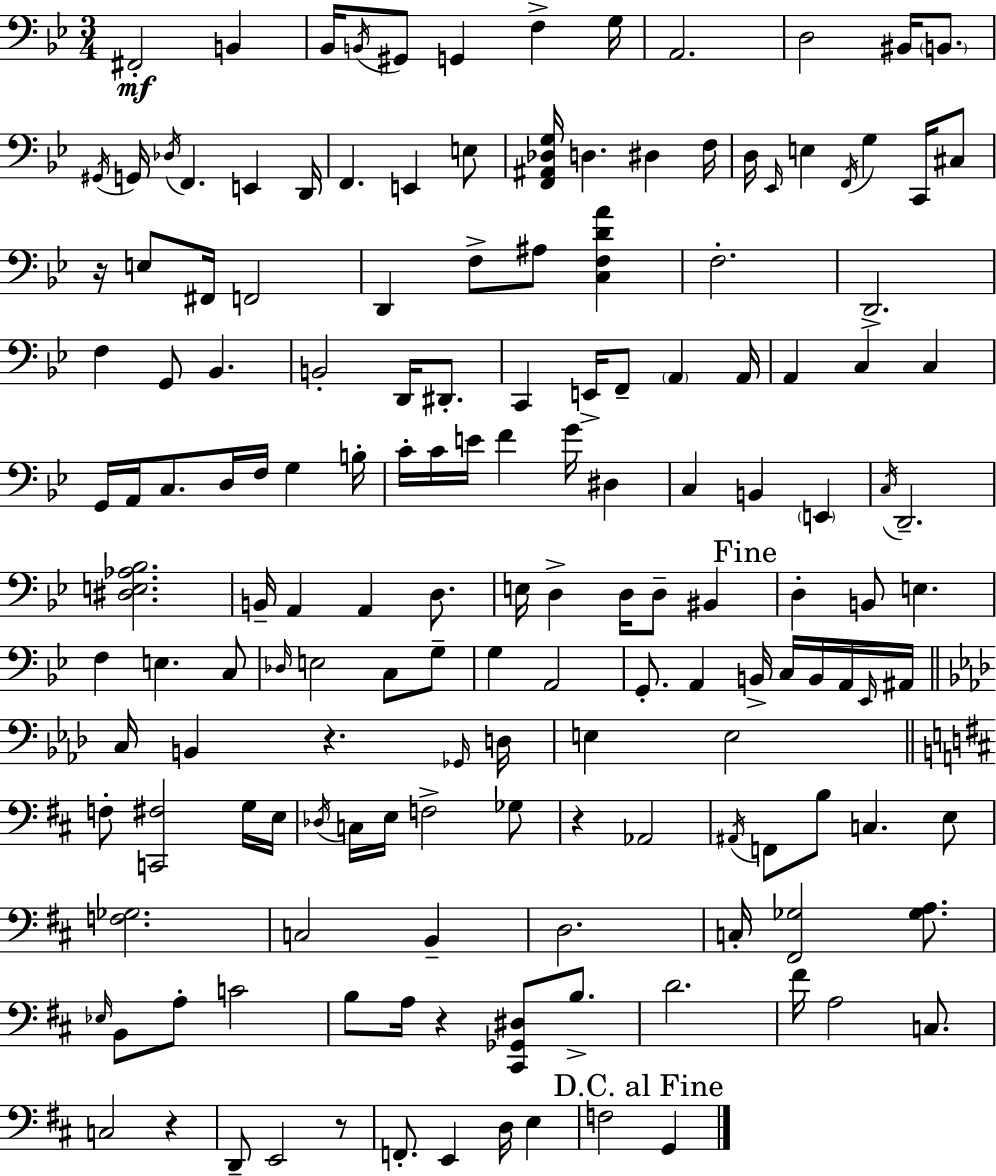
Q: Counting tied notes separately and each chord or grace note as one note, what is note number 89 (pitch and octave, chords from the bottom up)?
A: C3